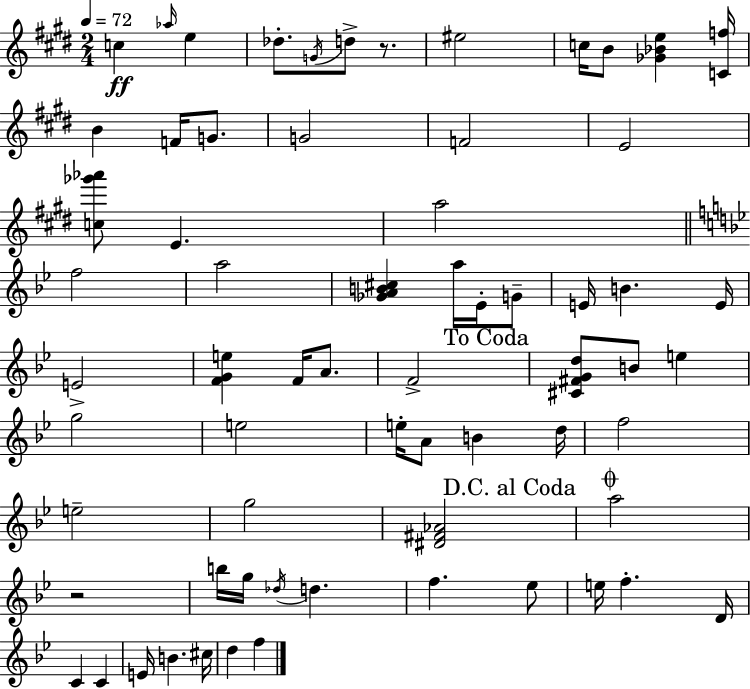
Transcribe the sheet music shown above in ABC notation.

X:1
T:
M:2/4
L:1/8
Q:1/4=72
K:E
!ff!=c2 {_a/2} e2 | ._d3/2 {/=G/2} !accent!=d z3/2 | ^e4 | =c/2 B [_G_Be]2 [=C=f]/2 |
B2 =F/2 =G3/2 | =G4 | =F4 | E4 |
[=c_g'_a'] E3 | a4 ||
K:Gm
f4 | a4 | [_GA=B^c]2 a/2 .E/2 !tenuto!=G | =E/2 =B3 =E/2 |
!accent!=E4 | [FG=e]2 F/2 A3/2 | !accent!F4 "^To Coda"| [^C^FGd] =B =e2 |
g4 | =e4 | .=e/2 A =B2 d/2 | f4 |
!tenuto!=e4 | g4 | [^D^F_A]4 "^D.C. al Coda"| !coda!a4 |
z4 | =b/2 g/2 {/_d/2} =d3 | f3 e | =e/2 .f3 D/2 |
C2 C2 | =E/2 =B3 ^c/2 | d2 f2 |]